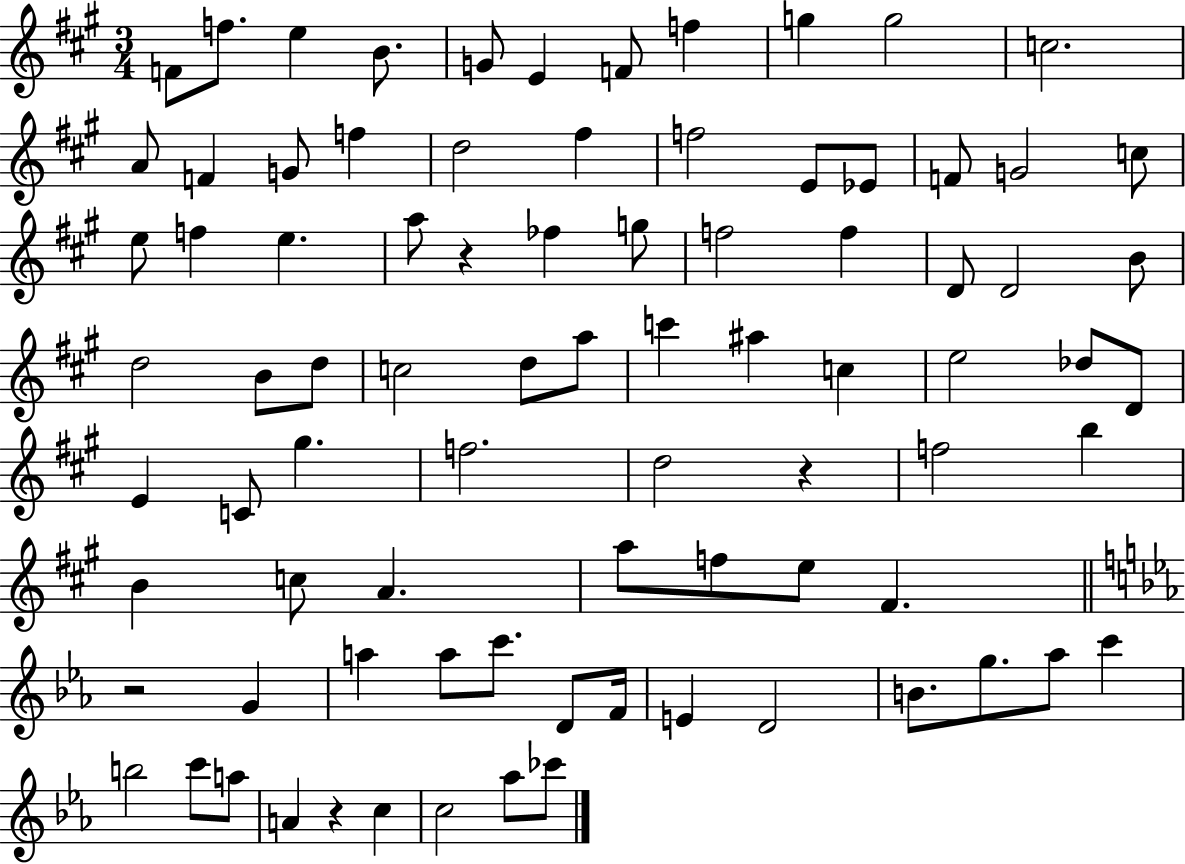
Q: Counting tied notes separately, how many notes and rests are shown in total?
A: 84